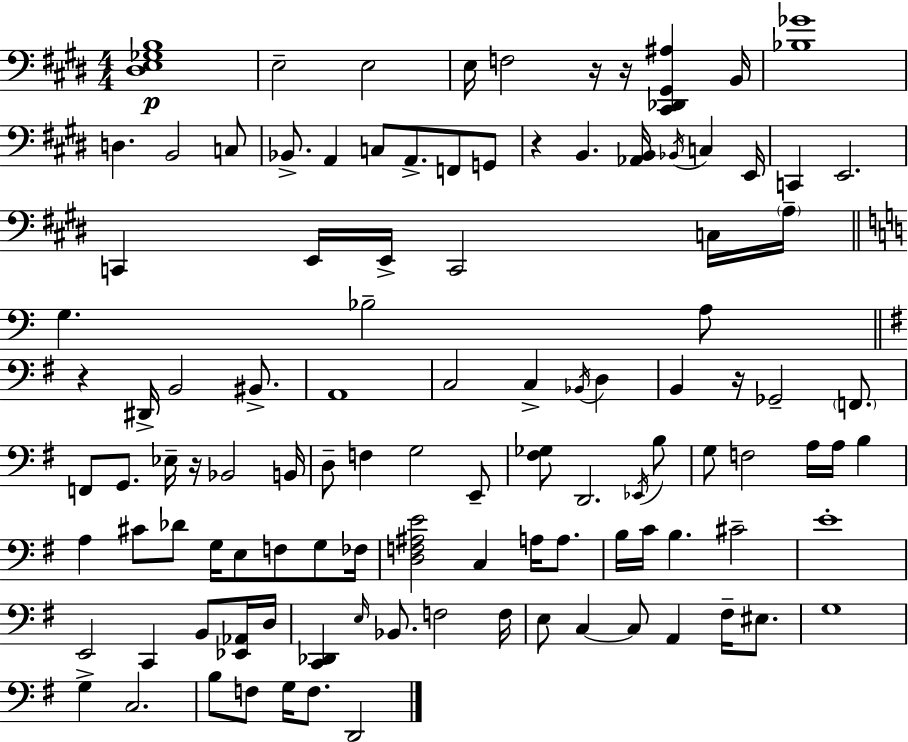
[D#3,E3,Gb3,B3]/w E3/h E3/h E3/s F3/h R/s R/s [C#2,Db2,G#2,A#3]/q B2/s [Bb3,Gb4]/w D3/q. B2/h C3/e Bb2/e. A2/q C3/e A2/e. F2/e G2/e R/q B2/q. [Ab2,B2]/s {Bb2/s} C3/q E2/s C2/q E2/h. C2/q E2/s E2/s C2/h C3/s A3/s G3/q. Bb3/h A3/e R/q D#2/s B2/h B#2/e. A2/w C3/h C3/q {Bb2/s} D3/q B2/q R/s Gb2/h F2/e. F2/e G2/e. Eb3/s R/s Bb2/h B2/s D3/e F3/q G3/h E2/e [F#3,Gb3]/e D2/h. {Eb2/s} B3/e G3/e F3/h A3/s A3/s B3/q A3/q C#4/e Db4/e G3/s E3/e F3/e G3/e Fb3/s [D3,F3,A#3,E4]/h C3/q A3/s A3/e. B3/s C4/s B3/q. C#4/h E4/w E2/h C2/q B2/e [Eb2,Ab2]/s D3/s [C2,Db2]/q {E3/s} Bb2/e. F3/h F3/s E3/e C3/q C3/e A2/q F#3/s E#3/e. G3/w G3/q C3/h. B3/e F3/e G3/s F3/e. D2/h